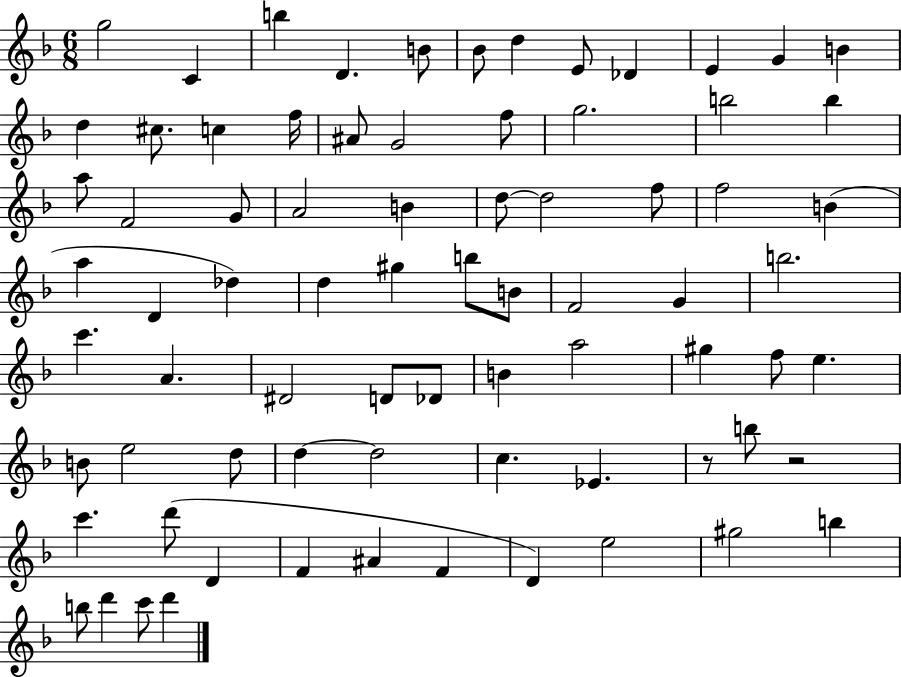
G5/h C4/q B5/q D4/q. B4/e Bb4/e D5/q E4/e Db4/q E4/q G4/q B4/q D5/q C#5/e. C5/q F5/s A#4/e G4/h F5/e G5/h. B5/h B5/q A5/e F4/h G4/e A4/h B4/q D5/e D5/h F5/e F5/h B4/q A5/q D4/q Db5/q D5/q G#5/q B5/e B4/e F4/h G4/q B5/h. C6/q. A4/q. D#4/h D4/e Db4/e B4/q A5/h G#5/q F5/e E5/q. B4/e E5/h D5/e D5/q D5/h C5/q. Eb4/q. R/e B5/e R/h C6/q. D6/e D4/q F4/q A#4/q F4/q D4/q E5/h G#5/h B5/q B5/e D6/q C6/e D6/q